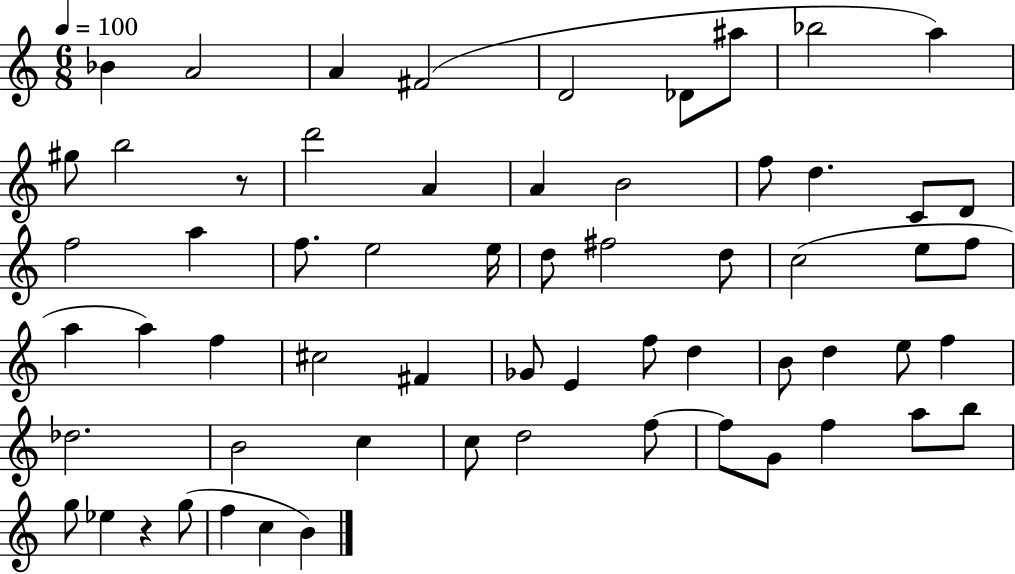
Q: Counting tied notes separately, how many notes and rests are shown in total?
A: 62